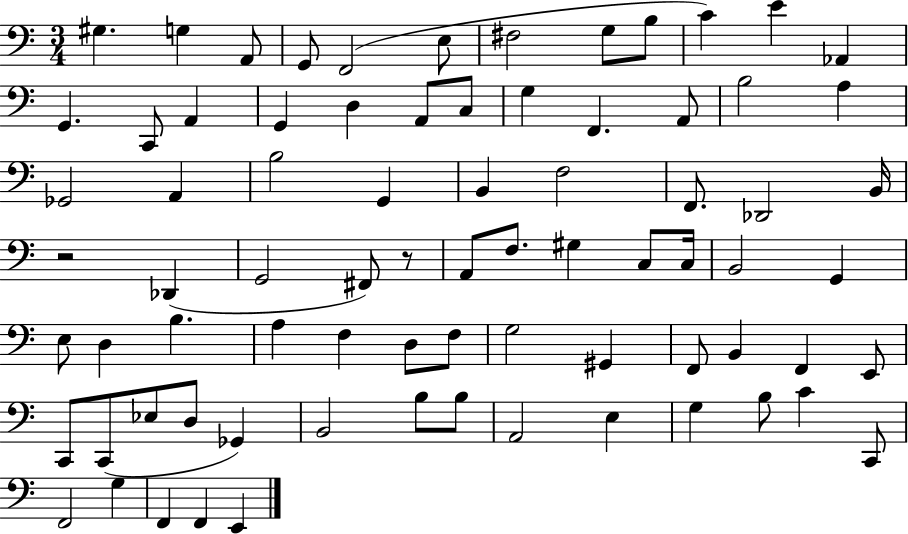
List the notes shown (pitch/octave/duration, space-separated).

G#3/q. G3/q A2/e G2/e F2/h E3/e F#3/h G3/e B3/e C4/q E4/q Ab2/q G2/q. C2/e A2/q G2/q D3/q A2/e C3/e G3/q F2/q. A2/e B3/h A3/q Gb2/h A2/q B3/h G2/q B2/q F3/h F2/e. Db2/h B2/s R/h Db2/q G2/h F#2/e R/e A2/e F3/e. G#3/q C3/e C3/s B2/h G2/q E3/e D3/q B3/q. A3/q F3/q D3/e F3/e G3/h G#2/q F2/e B2/q F2/q E2/e C2/e C2/e Eb3/e D3/e Gb2/q B2/h B3/e B3/e A2/h E3/q G3/q B3/e C4/q C2/e F2/h G3/q F2/q F2/q E2/q